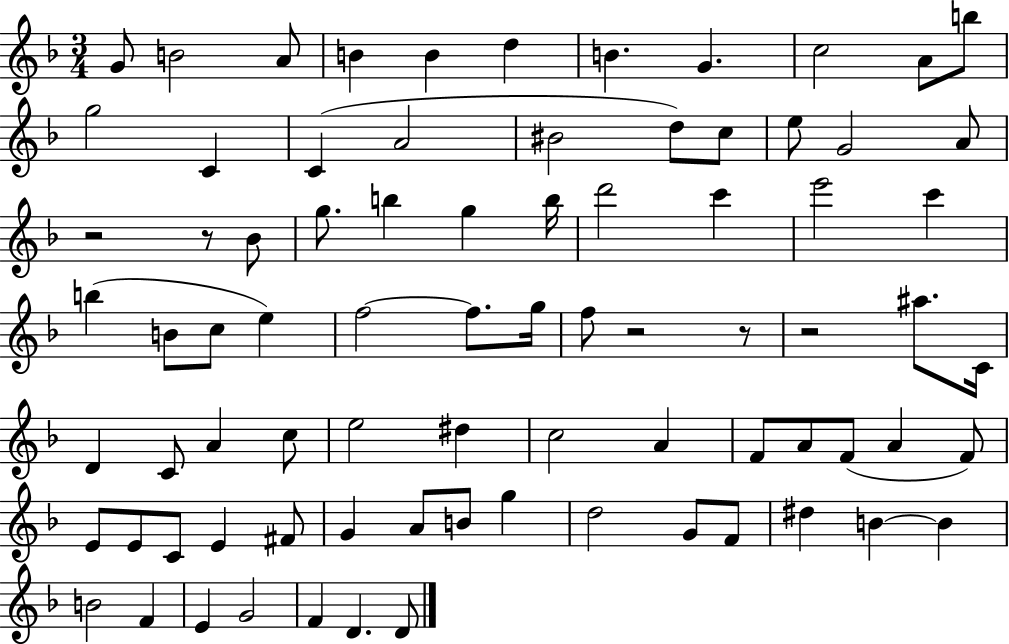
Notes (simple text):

G4/e B4/h A4/e B4/q B4/q D5/q B4/q. G4/q. C5/h A4/e B5/e G5/h C4/q C4/q A4/h B#4/h D5/e C5/e E5/e G4/h A4/e R/h R/e Bb4/e G5/e. B5/q G5/q B5/s D6/h C6/q E6/h C6/q B5/q B4/e C5/e E5/q F5/h F5/e. G5/s F5/e R/h R/e R/h A#5/e. C4/s D4/q C4/e A4/q C5/e E5/h D#5/q C5/h A4/q F4/e A4/e F4/e A4/q F4/e E4/e E4/e C4/e E4/q F#4/e G4/q A4/e B4/e G5/q D5/h G4/e F4/e D#5/q B4/q B4/q B4/h F4/q E4/q G4/h F4/q D4/q. D4/e